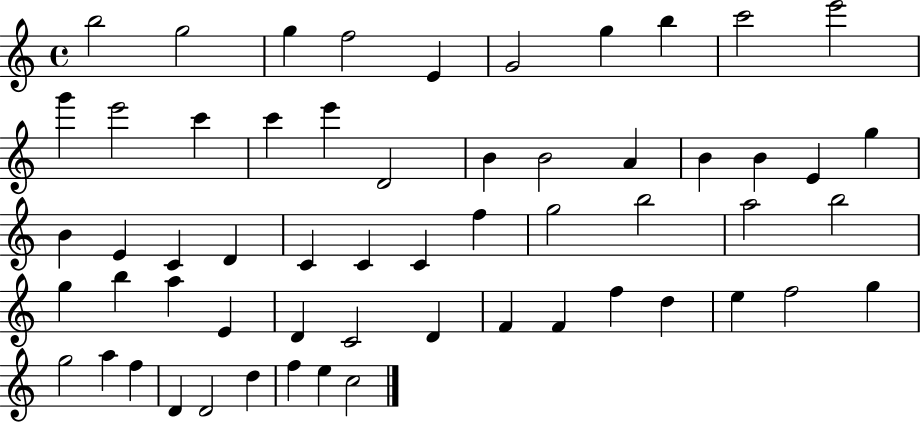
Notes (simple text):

B5/h G5/h G5/q F5/h E4/q G4/h G5/q B5/q C6/h E6/h G6/q E6/h C6/q C6/q E6/q D4/h B4/q B4/h A4/q B4/q B4/q E4/q G5/q B4/q E4/q C4/q D4/q C4/q C4/q C4/q F5/q G5/h B5/h A5/h B5/h G5/q B5/q A5/q E4/q D4/q C4/h D4/q F4/q F4/q F5/q D5/q E5/q F5/h G5/q G5/h A5/q F5/q D4/q D4/h D5/q F5/q E5/q C5/h